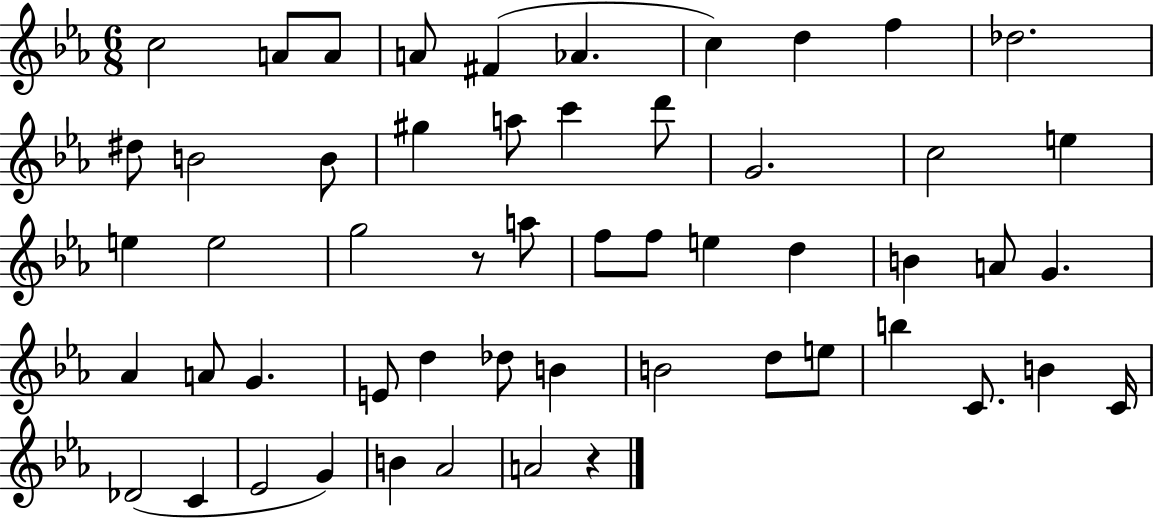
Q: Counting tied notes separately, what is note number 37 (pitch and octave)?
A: Db5